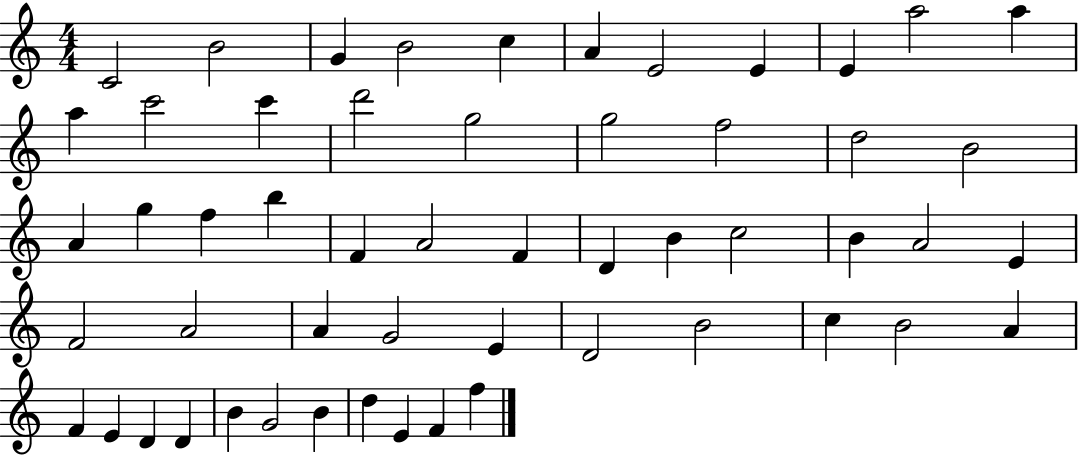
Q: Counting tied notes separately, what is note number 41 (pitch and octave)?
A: C5